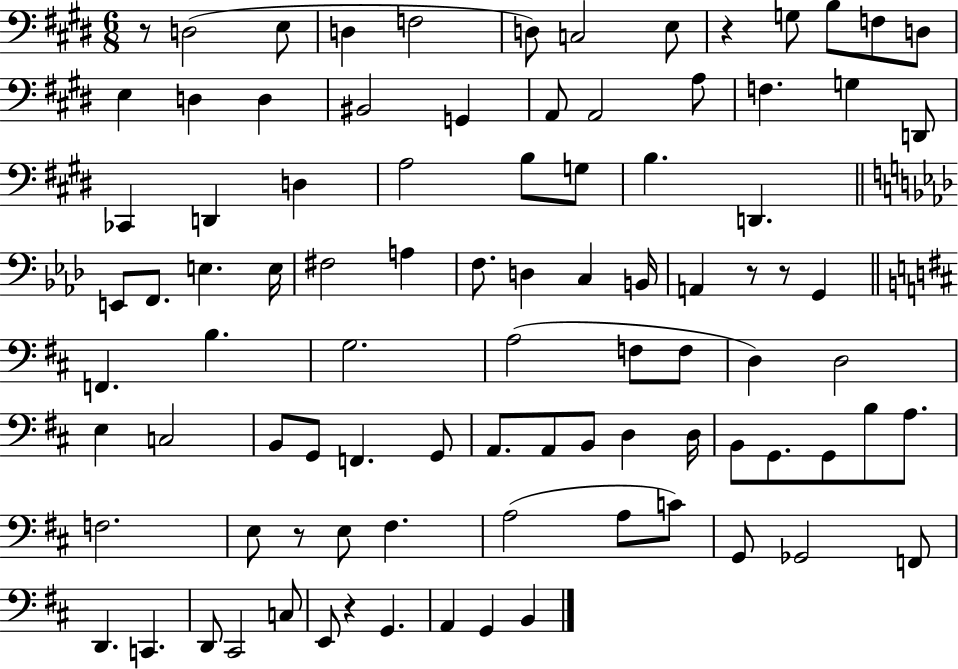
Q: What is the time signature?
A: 6/8